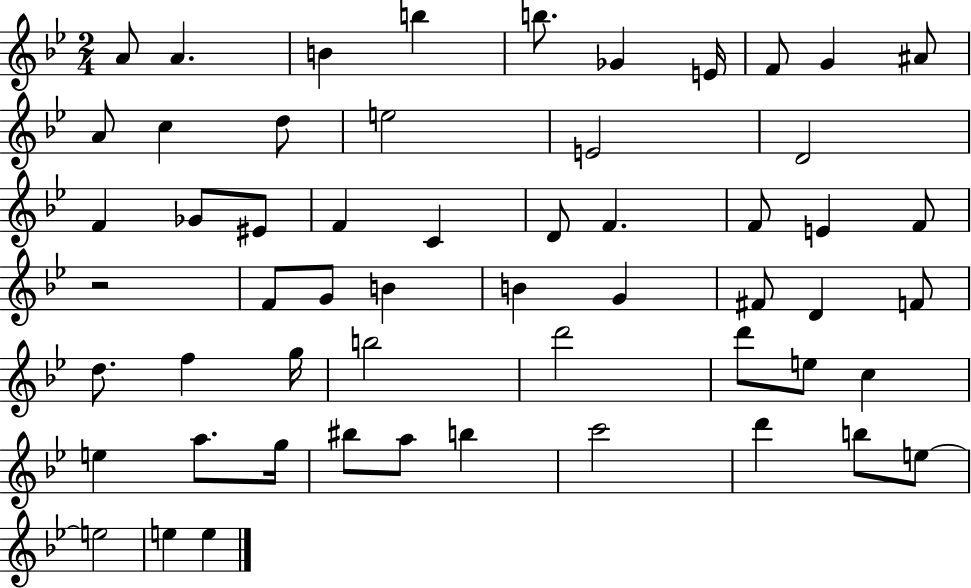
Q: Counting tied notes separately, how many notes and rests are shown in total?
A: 56